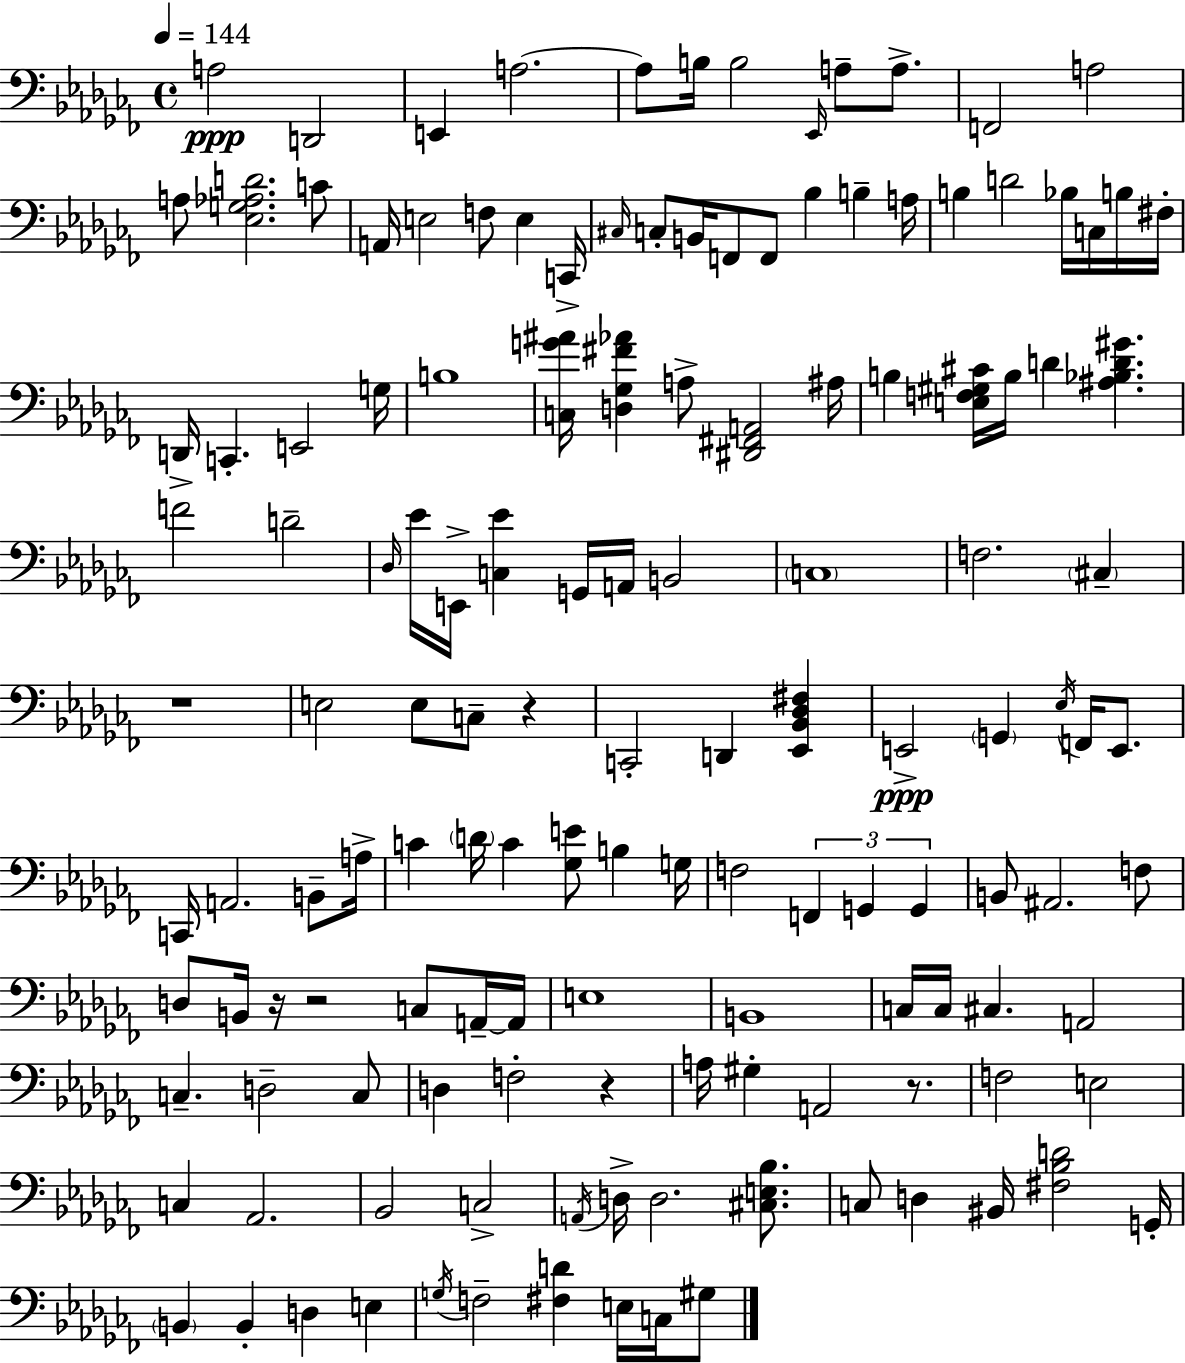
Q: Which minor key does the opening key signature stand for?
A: Ab minor